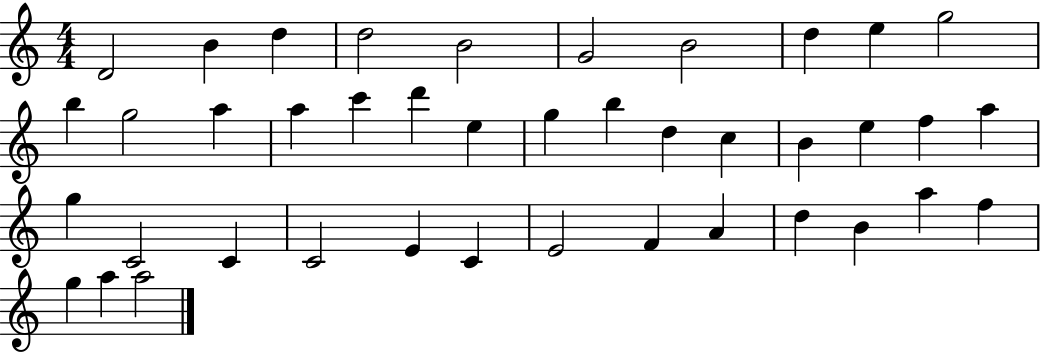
{
  \clef treble
  \numericTimeSignature
  \time 4/4
  \key c \major
  d'2 b'4 d''4 | d''2 b'2 | g'2 b'2 | d''4 e''4 g''2 | \break b''4 g''2 a''4 | a''4 c'''4 d'''4 e''4 | g''4 b''4 d''4 c''4 | b'4 e''4 f''4 a''4 | \break g''4 c'2 c'4 | c'2 e'4 c'4 | e'2 f'4 a'4 | d''4 b'4 a''4 f''4 | \break g''4 a''4 a''2 | \bar "|."
}